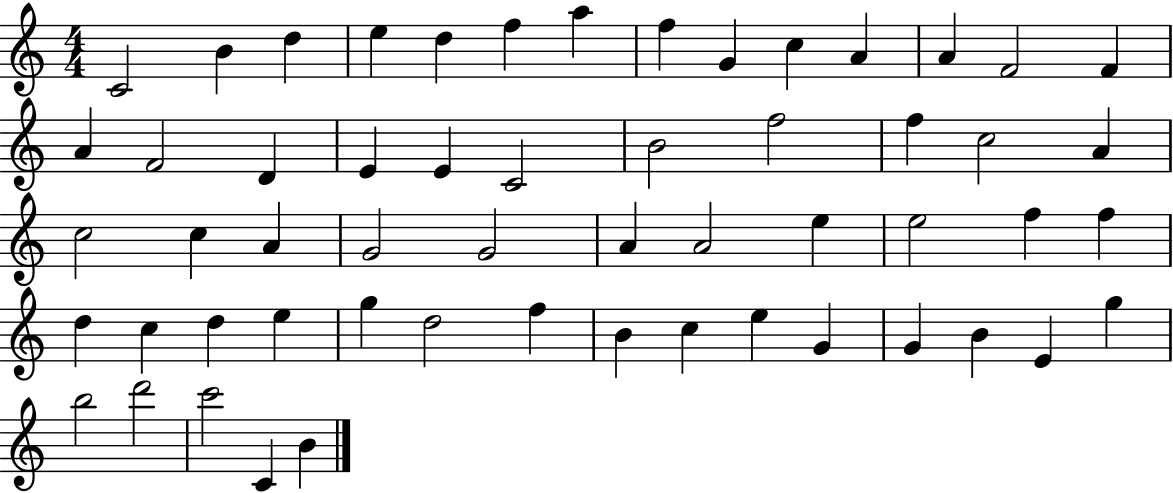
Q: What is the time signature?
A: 4/4